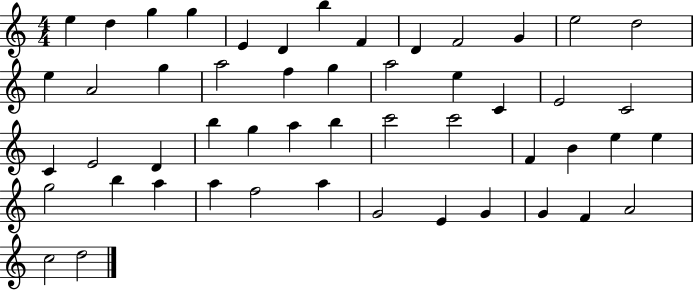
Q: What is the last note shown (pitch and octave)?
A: D5